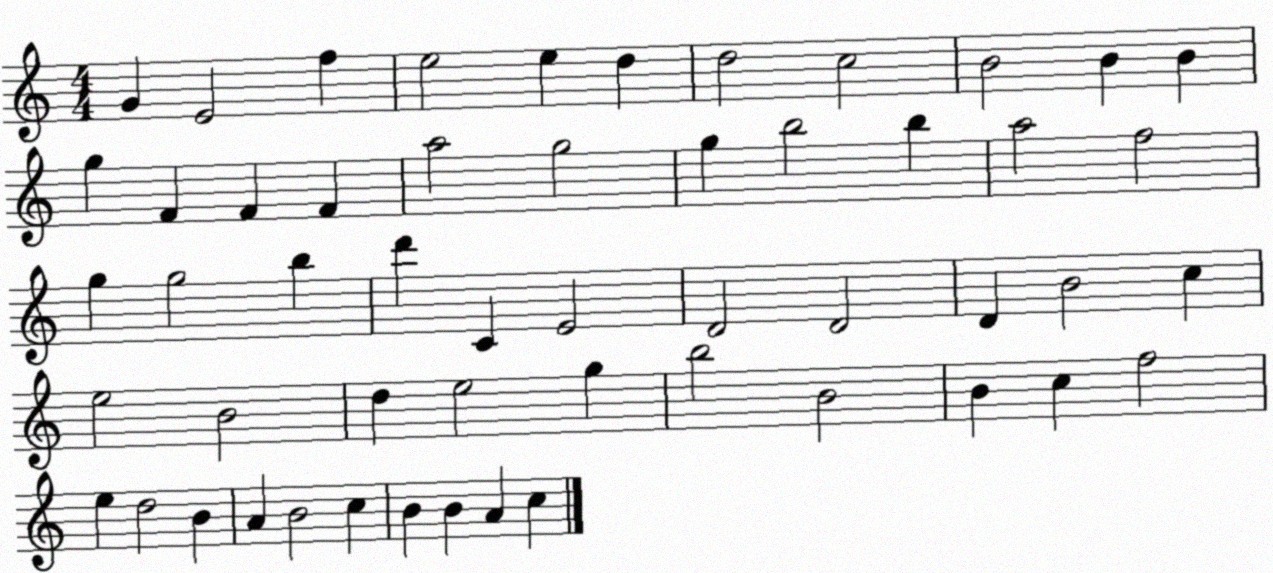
X:1
T:
M:4/4
L:1/8
K:C
G2 E4 f2 | e4 e2 d2 | d4 c4 | B4 B2 B2 |
g2 F2 F2 F2 | a4 g4 | g2 b4 b2 | a4 f4 |
g2 g4 b2 | d'2 C2 E4 | D4 D4 | D2 B4 c2 |
e4 B4 | d2 e4 g2 | b4 B4 | B2 c2 f4 |
e2 d4 B2 | A2 B4 c2 | B2 B2 A2 c2 |]